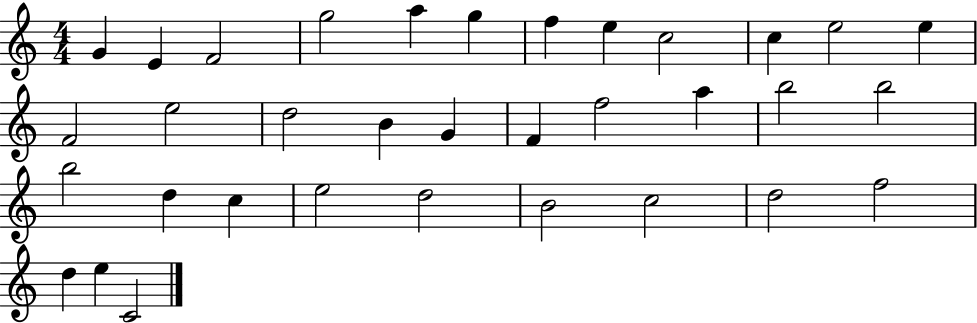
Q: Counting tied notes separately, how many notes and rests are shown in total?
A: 34